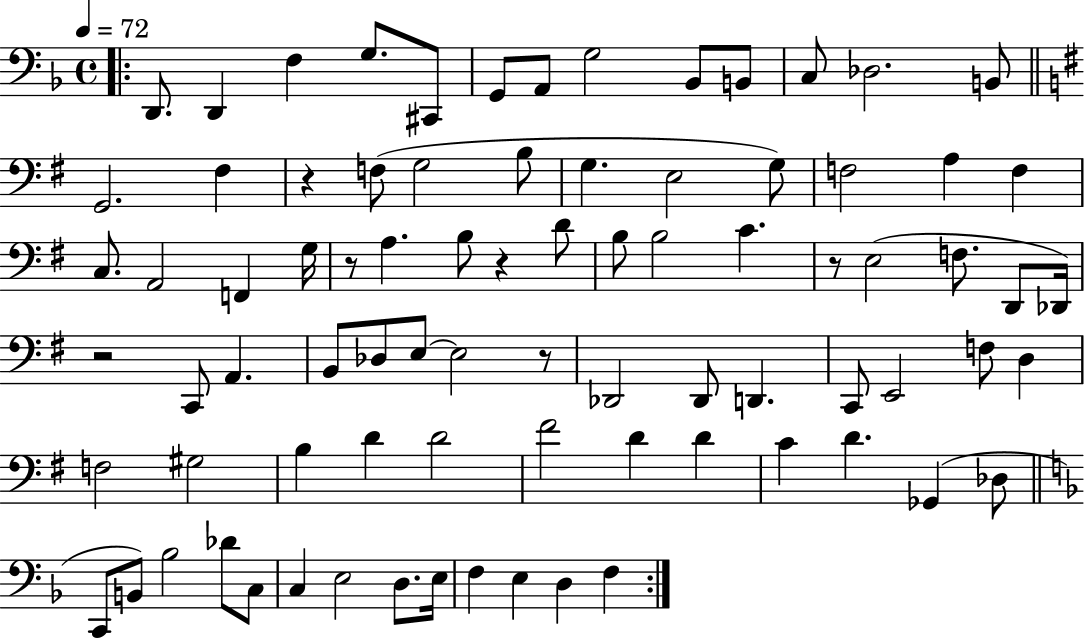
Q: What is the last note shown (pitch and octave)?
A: F3